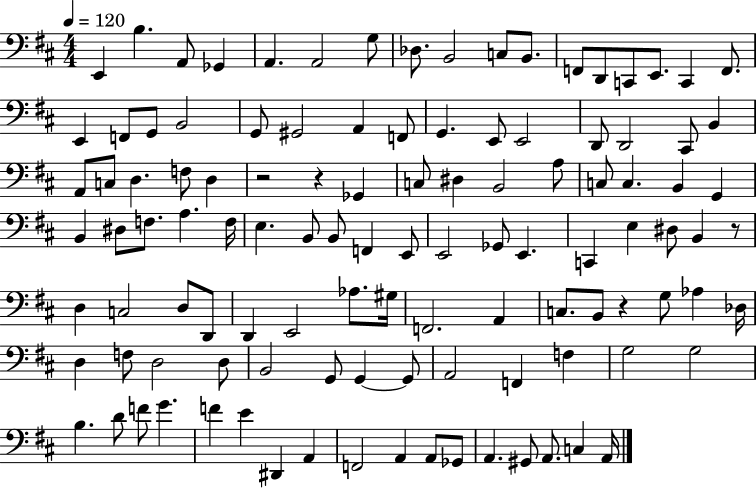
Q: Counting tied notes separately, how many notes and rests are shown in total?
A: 112